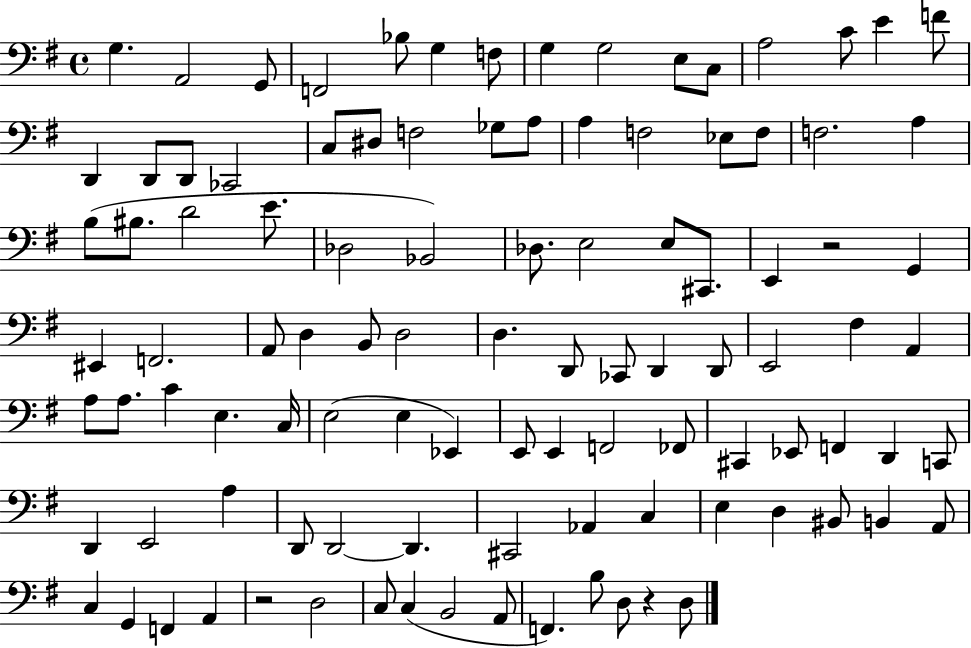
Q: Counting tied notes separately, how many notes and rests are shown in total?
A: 103